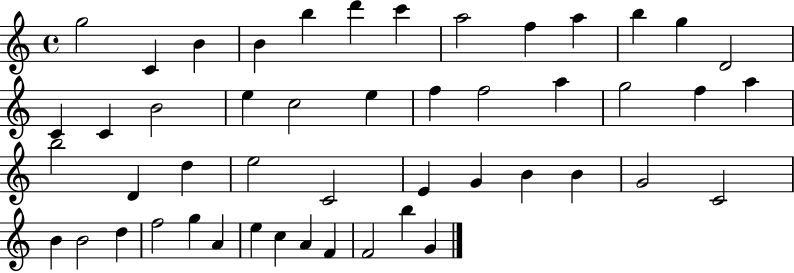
G5/h C4/q B4/q B4/q B5/q D6/q C6/q A5/h F5/q A5/q B5/q G5/q D4/h C4/q C4/q B4/h E5/q C5/h E5/q F5/q F5/h A5/q G5/h F5/q A5/q B5/h D4/q D5/q E5/h C4/h E4/q G4/q B4/q B4/q G4/h C4/h B4/q B4/h D5/q F5/h G5/q A4/q E5/q C5/q A4/q F4/q F4/h B5/q G4/q